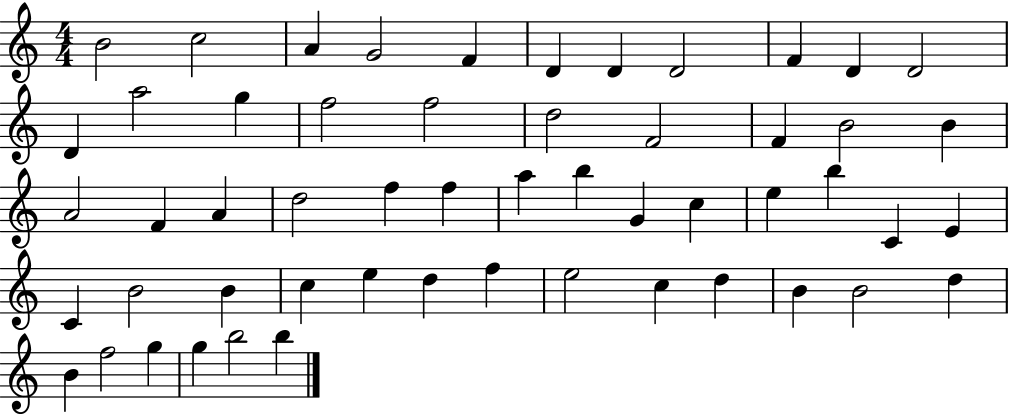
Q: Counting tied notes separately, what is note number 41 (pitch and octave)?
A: D5